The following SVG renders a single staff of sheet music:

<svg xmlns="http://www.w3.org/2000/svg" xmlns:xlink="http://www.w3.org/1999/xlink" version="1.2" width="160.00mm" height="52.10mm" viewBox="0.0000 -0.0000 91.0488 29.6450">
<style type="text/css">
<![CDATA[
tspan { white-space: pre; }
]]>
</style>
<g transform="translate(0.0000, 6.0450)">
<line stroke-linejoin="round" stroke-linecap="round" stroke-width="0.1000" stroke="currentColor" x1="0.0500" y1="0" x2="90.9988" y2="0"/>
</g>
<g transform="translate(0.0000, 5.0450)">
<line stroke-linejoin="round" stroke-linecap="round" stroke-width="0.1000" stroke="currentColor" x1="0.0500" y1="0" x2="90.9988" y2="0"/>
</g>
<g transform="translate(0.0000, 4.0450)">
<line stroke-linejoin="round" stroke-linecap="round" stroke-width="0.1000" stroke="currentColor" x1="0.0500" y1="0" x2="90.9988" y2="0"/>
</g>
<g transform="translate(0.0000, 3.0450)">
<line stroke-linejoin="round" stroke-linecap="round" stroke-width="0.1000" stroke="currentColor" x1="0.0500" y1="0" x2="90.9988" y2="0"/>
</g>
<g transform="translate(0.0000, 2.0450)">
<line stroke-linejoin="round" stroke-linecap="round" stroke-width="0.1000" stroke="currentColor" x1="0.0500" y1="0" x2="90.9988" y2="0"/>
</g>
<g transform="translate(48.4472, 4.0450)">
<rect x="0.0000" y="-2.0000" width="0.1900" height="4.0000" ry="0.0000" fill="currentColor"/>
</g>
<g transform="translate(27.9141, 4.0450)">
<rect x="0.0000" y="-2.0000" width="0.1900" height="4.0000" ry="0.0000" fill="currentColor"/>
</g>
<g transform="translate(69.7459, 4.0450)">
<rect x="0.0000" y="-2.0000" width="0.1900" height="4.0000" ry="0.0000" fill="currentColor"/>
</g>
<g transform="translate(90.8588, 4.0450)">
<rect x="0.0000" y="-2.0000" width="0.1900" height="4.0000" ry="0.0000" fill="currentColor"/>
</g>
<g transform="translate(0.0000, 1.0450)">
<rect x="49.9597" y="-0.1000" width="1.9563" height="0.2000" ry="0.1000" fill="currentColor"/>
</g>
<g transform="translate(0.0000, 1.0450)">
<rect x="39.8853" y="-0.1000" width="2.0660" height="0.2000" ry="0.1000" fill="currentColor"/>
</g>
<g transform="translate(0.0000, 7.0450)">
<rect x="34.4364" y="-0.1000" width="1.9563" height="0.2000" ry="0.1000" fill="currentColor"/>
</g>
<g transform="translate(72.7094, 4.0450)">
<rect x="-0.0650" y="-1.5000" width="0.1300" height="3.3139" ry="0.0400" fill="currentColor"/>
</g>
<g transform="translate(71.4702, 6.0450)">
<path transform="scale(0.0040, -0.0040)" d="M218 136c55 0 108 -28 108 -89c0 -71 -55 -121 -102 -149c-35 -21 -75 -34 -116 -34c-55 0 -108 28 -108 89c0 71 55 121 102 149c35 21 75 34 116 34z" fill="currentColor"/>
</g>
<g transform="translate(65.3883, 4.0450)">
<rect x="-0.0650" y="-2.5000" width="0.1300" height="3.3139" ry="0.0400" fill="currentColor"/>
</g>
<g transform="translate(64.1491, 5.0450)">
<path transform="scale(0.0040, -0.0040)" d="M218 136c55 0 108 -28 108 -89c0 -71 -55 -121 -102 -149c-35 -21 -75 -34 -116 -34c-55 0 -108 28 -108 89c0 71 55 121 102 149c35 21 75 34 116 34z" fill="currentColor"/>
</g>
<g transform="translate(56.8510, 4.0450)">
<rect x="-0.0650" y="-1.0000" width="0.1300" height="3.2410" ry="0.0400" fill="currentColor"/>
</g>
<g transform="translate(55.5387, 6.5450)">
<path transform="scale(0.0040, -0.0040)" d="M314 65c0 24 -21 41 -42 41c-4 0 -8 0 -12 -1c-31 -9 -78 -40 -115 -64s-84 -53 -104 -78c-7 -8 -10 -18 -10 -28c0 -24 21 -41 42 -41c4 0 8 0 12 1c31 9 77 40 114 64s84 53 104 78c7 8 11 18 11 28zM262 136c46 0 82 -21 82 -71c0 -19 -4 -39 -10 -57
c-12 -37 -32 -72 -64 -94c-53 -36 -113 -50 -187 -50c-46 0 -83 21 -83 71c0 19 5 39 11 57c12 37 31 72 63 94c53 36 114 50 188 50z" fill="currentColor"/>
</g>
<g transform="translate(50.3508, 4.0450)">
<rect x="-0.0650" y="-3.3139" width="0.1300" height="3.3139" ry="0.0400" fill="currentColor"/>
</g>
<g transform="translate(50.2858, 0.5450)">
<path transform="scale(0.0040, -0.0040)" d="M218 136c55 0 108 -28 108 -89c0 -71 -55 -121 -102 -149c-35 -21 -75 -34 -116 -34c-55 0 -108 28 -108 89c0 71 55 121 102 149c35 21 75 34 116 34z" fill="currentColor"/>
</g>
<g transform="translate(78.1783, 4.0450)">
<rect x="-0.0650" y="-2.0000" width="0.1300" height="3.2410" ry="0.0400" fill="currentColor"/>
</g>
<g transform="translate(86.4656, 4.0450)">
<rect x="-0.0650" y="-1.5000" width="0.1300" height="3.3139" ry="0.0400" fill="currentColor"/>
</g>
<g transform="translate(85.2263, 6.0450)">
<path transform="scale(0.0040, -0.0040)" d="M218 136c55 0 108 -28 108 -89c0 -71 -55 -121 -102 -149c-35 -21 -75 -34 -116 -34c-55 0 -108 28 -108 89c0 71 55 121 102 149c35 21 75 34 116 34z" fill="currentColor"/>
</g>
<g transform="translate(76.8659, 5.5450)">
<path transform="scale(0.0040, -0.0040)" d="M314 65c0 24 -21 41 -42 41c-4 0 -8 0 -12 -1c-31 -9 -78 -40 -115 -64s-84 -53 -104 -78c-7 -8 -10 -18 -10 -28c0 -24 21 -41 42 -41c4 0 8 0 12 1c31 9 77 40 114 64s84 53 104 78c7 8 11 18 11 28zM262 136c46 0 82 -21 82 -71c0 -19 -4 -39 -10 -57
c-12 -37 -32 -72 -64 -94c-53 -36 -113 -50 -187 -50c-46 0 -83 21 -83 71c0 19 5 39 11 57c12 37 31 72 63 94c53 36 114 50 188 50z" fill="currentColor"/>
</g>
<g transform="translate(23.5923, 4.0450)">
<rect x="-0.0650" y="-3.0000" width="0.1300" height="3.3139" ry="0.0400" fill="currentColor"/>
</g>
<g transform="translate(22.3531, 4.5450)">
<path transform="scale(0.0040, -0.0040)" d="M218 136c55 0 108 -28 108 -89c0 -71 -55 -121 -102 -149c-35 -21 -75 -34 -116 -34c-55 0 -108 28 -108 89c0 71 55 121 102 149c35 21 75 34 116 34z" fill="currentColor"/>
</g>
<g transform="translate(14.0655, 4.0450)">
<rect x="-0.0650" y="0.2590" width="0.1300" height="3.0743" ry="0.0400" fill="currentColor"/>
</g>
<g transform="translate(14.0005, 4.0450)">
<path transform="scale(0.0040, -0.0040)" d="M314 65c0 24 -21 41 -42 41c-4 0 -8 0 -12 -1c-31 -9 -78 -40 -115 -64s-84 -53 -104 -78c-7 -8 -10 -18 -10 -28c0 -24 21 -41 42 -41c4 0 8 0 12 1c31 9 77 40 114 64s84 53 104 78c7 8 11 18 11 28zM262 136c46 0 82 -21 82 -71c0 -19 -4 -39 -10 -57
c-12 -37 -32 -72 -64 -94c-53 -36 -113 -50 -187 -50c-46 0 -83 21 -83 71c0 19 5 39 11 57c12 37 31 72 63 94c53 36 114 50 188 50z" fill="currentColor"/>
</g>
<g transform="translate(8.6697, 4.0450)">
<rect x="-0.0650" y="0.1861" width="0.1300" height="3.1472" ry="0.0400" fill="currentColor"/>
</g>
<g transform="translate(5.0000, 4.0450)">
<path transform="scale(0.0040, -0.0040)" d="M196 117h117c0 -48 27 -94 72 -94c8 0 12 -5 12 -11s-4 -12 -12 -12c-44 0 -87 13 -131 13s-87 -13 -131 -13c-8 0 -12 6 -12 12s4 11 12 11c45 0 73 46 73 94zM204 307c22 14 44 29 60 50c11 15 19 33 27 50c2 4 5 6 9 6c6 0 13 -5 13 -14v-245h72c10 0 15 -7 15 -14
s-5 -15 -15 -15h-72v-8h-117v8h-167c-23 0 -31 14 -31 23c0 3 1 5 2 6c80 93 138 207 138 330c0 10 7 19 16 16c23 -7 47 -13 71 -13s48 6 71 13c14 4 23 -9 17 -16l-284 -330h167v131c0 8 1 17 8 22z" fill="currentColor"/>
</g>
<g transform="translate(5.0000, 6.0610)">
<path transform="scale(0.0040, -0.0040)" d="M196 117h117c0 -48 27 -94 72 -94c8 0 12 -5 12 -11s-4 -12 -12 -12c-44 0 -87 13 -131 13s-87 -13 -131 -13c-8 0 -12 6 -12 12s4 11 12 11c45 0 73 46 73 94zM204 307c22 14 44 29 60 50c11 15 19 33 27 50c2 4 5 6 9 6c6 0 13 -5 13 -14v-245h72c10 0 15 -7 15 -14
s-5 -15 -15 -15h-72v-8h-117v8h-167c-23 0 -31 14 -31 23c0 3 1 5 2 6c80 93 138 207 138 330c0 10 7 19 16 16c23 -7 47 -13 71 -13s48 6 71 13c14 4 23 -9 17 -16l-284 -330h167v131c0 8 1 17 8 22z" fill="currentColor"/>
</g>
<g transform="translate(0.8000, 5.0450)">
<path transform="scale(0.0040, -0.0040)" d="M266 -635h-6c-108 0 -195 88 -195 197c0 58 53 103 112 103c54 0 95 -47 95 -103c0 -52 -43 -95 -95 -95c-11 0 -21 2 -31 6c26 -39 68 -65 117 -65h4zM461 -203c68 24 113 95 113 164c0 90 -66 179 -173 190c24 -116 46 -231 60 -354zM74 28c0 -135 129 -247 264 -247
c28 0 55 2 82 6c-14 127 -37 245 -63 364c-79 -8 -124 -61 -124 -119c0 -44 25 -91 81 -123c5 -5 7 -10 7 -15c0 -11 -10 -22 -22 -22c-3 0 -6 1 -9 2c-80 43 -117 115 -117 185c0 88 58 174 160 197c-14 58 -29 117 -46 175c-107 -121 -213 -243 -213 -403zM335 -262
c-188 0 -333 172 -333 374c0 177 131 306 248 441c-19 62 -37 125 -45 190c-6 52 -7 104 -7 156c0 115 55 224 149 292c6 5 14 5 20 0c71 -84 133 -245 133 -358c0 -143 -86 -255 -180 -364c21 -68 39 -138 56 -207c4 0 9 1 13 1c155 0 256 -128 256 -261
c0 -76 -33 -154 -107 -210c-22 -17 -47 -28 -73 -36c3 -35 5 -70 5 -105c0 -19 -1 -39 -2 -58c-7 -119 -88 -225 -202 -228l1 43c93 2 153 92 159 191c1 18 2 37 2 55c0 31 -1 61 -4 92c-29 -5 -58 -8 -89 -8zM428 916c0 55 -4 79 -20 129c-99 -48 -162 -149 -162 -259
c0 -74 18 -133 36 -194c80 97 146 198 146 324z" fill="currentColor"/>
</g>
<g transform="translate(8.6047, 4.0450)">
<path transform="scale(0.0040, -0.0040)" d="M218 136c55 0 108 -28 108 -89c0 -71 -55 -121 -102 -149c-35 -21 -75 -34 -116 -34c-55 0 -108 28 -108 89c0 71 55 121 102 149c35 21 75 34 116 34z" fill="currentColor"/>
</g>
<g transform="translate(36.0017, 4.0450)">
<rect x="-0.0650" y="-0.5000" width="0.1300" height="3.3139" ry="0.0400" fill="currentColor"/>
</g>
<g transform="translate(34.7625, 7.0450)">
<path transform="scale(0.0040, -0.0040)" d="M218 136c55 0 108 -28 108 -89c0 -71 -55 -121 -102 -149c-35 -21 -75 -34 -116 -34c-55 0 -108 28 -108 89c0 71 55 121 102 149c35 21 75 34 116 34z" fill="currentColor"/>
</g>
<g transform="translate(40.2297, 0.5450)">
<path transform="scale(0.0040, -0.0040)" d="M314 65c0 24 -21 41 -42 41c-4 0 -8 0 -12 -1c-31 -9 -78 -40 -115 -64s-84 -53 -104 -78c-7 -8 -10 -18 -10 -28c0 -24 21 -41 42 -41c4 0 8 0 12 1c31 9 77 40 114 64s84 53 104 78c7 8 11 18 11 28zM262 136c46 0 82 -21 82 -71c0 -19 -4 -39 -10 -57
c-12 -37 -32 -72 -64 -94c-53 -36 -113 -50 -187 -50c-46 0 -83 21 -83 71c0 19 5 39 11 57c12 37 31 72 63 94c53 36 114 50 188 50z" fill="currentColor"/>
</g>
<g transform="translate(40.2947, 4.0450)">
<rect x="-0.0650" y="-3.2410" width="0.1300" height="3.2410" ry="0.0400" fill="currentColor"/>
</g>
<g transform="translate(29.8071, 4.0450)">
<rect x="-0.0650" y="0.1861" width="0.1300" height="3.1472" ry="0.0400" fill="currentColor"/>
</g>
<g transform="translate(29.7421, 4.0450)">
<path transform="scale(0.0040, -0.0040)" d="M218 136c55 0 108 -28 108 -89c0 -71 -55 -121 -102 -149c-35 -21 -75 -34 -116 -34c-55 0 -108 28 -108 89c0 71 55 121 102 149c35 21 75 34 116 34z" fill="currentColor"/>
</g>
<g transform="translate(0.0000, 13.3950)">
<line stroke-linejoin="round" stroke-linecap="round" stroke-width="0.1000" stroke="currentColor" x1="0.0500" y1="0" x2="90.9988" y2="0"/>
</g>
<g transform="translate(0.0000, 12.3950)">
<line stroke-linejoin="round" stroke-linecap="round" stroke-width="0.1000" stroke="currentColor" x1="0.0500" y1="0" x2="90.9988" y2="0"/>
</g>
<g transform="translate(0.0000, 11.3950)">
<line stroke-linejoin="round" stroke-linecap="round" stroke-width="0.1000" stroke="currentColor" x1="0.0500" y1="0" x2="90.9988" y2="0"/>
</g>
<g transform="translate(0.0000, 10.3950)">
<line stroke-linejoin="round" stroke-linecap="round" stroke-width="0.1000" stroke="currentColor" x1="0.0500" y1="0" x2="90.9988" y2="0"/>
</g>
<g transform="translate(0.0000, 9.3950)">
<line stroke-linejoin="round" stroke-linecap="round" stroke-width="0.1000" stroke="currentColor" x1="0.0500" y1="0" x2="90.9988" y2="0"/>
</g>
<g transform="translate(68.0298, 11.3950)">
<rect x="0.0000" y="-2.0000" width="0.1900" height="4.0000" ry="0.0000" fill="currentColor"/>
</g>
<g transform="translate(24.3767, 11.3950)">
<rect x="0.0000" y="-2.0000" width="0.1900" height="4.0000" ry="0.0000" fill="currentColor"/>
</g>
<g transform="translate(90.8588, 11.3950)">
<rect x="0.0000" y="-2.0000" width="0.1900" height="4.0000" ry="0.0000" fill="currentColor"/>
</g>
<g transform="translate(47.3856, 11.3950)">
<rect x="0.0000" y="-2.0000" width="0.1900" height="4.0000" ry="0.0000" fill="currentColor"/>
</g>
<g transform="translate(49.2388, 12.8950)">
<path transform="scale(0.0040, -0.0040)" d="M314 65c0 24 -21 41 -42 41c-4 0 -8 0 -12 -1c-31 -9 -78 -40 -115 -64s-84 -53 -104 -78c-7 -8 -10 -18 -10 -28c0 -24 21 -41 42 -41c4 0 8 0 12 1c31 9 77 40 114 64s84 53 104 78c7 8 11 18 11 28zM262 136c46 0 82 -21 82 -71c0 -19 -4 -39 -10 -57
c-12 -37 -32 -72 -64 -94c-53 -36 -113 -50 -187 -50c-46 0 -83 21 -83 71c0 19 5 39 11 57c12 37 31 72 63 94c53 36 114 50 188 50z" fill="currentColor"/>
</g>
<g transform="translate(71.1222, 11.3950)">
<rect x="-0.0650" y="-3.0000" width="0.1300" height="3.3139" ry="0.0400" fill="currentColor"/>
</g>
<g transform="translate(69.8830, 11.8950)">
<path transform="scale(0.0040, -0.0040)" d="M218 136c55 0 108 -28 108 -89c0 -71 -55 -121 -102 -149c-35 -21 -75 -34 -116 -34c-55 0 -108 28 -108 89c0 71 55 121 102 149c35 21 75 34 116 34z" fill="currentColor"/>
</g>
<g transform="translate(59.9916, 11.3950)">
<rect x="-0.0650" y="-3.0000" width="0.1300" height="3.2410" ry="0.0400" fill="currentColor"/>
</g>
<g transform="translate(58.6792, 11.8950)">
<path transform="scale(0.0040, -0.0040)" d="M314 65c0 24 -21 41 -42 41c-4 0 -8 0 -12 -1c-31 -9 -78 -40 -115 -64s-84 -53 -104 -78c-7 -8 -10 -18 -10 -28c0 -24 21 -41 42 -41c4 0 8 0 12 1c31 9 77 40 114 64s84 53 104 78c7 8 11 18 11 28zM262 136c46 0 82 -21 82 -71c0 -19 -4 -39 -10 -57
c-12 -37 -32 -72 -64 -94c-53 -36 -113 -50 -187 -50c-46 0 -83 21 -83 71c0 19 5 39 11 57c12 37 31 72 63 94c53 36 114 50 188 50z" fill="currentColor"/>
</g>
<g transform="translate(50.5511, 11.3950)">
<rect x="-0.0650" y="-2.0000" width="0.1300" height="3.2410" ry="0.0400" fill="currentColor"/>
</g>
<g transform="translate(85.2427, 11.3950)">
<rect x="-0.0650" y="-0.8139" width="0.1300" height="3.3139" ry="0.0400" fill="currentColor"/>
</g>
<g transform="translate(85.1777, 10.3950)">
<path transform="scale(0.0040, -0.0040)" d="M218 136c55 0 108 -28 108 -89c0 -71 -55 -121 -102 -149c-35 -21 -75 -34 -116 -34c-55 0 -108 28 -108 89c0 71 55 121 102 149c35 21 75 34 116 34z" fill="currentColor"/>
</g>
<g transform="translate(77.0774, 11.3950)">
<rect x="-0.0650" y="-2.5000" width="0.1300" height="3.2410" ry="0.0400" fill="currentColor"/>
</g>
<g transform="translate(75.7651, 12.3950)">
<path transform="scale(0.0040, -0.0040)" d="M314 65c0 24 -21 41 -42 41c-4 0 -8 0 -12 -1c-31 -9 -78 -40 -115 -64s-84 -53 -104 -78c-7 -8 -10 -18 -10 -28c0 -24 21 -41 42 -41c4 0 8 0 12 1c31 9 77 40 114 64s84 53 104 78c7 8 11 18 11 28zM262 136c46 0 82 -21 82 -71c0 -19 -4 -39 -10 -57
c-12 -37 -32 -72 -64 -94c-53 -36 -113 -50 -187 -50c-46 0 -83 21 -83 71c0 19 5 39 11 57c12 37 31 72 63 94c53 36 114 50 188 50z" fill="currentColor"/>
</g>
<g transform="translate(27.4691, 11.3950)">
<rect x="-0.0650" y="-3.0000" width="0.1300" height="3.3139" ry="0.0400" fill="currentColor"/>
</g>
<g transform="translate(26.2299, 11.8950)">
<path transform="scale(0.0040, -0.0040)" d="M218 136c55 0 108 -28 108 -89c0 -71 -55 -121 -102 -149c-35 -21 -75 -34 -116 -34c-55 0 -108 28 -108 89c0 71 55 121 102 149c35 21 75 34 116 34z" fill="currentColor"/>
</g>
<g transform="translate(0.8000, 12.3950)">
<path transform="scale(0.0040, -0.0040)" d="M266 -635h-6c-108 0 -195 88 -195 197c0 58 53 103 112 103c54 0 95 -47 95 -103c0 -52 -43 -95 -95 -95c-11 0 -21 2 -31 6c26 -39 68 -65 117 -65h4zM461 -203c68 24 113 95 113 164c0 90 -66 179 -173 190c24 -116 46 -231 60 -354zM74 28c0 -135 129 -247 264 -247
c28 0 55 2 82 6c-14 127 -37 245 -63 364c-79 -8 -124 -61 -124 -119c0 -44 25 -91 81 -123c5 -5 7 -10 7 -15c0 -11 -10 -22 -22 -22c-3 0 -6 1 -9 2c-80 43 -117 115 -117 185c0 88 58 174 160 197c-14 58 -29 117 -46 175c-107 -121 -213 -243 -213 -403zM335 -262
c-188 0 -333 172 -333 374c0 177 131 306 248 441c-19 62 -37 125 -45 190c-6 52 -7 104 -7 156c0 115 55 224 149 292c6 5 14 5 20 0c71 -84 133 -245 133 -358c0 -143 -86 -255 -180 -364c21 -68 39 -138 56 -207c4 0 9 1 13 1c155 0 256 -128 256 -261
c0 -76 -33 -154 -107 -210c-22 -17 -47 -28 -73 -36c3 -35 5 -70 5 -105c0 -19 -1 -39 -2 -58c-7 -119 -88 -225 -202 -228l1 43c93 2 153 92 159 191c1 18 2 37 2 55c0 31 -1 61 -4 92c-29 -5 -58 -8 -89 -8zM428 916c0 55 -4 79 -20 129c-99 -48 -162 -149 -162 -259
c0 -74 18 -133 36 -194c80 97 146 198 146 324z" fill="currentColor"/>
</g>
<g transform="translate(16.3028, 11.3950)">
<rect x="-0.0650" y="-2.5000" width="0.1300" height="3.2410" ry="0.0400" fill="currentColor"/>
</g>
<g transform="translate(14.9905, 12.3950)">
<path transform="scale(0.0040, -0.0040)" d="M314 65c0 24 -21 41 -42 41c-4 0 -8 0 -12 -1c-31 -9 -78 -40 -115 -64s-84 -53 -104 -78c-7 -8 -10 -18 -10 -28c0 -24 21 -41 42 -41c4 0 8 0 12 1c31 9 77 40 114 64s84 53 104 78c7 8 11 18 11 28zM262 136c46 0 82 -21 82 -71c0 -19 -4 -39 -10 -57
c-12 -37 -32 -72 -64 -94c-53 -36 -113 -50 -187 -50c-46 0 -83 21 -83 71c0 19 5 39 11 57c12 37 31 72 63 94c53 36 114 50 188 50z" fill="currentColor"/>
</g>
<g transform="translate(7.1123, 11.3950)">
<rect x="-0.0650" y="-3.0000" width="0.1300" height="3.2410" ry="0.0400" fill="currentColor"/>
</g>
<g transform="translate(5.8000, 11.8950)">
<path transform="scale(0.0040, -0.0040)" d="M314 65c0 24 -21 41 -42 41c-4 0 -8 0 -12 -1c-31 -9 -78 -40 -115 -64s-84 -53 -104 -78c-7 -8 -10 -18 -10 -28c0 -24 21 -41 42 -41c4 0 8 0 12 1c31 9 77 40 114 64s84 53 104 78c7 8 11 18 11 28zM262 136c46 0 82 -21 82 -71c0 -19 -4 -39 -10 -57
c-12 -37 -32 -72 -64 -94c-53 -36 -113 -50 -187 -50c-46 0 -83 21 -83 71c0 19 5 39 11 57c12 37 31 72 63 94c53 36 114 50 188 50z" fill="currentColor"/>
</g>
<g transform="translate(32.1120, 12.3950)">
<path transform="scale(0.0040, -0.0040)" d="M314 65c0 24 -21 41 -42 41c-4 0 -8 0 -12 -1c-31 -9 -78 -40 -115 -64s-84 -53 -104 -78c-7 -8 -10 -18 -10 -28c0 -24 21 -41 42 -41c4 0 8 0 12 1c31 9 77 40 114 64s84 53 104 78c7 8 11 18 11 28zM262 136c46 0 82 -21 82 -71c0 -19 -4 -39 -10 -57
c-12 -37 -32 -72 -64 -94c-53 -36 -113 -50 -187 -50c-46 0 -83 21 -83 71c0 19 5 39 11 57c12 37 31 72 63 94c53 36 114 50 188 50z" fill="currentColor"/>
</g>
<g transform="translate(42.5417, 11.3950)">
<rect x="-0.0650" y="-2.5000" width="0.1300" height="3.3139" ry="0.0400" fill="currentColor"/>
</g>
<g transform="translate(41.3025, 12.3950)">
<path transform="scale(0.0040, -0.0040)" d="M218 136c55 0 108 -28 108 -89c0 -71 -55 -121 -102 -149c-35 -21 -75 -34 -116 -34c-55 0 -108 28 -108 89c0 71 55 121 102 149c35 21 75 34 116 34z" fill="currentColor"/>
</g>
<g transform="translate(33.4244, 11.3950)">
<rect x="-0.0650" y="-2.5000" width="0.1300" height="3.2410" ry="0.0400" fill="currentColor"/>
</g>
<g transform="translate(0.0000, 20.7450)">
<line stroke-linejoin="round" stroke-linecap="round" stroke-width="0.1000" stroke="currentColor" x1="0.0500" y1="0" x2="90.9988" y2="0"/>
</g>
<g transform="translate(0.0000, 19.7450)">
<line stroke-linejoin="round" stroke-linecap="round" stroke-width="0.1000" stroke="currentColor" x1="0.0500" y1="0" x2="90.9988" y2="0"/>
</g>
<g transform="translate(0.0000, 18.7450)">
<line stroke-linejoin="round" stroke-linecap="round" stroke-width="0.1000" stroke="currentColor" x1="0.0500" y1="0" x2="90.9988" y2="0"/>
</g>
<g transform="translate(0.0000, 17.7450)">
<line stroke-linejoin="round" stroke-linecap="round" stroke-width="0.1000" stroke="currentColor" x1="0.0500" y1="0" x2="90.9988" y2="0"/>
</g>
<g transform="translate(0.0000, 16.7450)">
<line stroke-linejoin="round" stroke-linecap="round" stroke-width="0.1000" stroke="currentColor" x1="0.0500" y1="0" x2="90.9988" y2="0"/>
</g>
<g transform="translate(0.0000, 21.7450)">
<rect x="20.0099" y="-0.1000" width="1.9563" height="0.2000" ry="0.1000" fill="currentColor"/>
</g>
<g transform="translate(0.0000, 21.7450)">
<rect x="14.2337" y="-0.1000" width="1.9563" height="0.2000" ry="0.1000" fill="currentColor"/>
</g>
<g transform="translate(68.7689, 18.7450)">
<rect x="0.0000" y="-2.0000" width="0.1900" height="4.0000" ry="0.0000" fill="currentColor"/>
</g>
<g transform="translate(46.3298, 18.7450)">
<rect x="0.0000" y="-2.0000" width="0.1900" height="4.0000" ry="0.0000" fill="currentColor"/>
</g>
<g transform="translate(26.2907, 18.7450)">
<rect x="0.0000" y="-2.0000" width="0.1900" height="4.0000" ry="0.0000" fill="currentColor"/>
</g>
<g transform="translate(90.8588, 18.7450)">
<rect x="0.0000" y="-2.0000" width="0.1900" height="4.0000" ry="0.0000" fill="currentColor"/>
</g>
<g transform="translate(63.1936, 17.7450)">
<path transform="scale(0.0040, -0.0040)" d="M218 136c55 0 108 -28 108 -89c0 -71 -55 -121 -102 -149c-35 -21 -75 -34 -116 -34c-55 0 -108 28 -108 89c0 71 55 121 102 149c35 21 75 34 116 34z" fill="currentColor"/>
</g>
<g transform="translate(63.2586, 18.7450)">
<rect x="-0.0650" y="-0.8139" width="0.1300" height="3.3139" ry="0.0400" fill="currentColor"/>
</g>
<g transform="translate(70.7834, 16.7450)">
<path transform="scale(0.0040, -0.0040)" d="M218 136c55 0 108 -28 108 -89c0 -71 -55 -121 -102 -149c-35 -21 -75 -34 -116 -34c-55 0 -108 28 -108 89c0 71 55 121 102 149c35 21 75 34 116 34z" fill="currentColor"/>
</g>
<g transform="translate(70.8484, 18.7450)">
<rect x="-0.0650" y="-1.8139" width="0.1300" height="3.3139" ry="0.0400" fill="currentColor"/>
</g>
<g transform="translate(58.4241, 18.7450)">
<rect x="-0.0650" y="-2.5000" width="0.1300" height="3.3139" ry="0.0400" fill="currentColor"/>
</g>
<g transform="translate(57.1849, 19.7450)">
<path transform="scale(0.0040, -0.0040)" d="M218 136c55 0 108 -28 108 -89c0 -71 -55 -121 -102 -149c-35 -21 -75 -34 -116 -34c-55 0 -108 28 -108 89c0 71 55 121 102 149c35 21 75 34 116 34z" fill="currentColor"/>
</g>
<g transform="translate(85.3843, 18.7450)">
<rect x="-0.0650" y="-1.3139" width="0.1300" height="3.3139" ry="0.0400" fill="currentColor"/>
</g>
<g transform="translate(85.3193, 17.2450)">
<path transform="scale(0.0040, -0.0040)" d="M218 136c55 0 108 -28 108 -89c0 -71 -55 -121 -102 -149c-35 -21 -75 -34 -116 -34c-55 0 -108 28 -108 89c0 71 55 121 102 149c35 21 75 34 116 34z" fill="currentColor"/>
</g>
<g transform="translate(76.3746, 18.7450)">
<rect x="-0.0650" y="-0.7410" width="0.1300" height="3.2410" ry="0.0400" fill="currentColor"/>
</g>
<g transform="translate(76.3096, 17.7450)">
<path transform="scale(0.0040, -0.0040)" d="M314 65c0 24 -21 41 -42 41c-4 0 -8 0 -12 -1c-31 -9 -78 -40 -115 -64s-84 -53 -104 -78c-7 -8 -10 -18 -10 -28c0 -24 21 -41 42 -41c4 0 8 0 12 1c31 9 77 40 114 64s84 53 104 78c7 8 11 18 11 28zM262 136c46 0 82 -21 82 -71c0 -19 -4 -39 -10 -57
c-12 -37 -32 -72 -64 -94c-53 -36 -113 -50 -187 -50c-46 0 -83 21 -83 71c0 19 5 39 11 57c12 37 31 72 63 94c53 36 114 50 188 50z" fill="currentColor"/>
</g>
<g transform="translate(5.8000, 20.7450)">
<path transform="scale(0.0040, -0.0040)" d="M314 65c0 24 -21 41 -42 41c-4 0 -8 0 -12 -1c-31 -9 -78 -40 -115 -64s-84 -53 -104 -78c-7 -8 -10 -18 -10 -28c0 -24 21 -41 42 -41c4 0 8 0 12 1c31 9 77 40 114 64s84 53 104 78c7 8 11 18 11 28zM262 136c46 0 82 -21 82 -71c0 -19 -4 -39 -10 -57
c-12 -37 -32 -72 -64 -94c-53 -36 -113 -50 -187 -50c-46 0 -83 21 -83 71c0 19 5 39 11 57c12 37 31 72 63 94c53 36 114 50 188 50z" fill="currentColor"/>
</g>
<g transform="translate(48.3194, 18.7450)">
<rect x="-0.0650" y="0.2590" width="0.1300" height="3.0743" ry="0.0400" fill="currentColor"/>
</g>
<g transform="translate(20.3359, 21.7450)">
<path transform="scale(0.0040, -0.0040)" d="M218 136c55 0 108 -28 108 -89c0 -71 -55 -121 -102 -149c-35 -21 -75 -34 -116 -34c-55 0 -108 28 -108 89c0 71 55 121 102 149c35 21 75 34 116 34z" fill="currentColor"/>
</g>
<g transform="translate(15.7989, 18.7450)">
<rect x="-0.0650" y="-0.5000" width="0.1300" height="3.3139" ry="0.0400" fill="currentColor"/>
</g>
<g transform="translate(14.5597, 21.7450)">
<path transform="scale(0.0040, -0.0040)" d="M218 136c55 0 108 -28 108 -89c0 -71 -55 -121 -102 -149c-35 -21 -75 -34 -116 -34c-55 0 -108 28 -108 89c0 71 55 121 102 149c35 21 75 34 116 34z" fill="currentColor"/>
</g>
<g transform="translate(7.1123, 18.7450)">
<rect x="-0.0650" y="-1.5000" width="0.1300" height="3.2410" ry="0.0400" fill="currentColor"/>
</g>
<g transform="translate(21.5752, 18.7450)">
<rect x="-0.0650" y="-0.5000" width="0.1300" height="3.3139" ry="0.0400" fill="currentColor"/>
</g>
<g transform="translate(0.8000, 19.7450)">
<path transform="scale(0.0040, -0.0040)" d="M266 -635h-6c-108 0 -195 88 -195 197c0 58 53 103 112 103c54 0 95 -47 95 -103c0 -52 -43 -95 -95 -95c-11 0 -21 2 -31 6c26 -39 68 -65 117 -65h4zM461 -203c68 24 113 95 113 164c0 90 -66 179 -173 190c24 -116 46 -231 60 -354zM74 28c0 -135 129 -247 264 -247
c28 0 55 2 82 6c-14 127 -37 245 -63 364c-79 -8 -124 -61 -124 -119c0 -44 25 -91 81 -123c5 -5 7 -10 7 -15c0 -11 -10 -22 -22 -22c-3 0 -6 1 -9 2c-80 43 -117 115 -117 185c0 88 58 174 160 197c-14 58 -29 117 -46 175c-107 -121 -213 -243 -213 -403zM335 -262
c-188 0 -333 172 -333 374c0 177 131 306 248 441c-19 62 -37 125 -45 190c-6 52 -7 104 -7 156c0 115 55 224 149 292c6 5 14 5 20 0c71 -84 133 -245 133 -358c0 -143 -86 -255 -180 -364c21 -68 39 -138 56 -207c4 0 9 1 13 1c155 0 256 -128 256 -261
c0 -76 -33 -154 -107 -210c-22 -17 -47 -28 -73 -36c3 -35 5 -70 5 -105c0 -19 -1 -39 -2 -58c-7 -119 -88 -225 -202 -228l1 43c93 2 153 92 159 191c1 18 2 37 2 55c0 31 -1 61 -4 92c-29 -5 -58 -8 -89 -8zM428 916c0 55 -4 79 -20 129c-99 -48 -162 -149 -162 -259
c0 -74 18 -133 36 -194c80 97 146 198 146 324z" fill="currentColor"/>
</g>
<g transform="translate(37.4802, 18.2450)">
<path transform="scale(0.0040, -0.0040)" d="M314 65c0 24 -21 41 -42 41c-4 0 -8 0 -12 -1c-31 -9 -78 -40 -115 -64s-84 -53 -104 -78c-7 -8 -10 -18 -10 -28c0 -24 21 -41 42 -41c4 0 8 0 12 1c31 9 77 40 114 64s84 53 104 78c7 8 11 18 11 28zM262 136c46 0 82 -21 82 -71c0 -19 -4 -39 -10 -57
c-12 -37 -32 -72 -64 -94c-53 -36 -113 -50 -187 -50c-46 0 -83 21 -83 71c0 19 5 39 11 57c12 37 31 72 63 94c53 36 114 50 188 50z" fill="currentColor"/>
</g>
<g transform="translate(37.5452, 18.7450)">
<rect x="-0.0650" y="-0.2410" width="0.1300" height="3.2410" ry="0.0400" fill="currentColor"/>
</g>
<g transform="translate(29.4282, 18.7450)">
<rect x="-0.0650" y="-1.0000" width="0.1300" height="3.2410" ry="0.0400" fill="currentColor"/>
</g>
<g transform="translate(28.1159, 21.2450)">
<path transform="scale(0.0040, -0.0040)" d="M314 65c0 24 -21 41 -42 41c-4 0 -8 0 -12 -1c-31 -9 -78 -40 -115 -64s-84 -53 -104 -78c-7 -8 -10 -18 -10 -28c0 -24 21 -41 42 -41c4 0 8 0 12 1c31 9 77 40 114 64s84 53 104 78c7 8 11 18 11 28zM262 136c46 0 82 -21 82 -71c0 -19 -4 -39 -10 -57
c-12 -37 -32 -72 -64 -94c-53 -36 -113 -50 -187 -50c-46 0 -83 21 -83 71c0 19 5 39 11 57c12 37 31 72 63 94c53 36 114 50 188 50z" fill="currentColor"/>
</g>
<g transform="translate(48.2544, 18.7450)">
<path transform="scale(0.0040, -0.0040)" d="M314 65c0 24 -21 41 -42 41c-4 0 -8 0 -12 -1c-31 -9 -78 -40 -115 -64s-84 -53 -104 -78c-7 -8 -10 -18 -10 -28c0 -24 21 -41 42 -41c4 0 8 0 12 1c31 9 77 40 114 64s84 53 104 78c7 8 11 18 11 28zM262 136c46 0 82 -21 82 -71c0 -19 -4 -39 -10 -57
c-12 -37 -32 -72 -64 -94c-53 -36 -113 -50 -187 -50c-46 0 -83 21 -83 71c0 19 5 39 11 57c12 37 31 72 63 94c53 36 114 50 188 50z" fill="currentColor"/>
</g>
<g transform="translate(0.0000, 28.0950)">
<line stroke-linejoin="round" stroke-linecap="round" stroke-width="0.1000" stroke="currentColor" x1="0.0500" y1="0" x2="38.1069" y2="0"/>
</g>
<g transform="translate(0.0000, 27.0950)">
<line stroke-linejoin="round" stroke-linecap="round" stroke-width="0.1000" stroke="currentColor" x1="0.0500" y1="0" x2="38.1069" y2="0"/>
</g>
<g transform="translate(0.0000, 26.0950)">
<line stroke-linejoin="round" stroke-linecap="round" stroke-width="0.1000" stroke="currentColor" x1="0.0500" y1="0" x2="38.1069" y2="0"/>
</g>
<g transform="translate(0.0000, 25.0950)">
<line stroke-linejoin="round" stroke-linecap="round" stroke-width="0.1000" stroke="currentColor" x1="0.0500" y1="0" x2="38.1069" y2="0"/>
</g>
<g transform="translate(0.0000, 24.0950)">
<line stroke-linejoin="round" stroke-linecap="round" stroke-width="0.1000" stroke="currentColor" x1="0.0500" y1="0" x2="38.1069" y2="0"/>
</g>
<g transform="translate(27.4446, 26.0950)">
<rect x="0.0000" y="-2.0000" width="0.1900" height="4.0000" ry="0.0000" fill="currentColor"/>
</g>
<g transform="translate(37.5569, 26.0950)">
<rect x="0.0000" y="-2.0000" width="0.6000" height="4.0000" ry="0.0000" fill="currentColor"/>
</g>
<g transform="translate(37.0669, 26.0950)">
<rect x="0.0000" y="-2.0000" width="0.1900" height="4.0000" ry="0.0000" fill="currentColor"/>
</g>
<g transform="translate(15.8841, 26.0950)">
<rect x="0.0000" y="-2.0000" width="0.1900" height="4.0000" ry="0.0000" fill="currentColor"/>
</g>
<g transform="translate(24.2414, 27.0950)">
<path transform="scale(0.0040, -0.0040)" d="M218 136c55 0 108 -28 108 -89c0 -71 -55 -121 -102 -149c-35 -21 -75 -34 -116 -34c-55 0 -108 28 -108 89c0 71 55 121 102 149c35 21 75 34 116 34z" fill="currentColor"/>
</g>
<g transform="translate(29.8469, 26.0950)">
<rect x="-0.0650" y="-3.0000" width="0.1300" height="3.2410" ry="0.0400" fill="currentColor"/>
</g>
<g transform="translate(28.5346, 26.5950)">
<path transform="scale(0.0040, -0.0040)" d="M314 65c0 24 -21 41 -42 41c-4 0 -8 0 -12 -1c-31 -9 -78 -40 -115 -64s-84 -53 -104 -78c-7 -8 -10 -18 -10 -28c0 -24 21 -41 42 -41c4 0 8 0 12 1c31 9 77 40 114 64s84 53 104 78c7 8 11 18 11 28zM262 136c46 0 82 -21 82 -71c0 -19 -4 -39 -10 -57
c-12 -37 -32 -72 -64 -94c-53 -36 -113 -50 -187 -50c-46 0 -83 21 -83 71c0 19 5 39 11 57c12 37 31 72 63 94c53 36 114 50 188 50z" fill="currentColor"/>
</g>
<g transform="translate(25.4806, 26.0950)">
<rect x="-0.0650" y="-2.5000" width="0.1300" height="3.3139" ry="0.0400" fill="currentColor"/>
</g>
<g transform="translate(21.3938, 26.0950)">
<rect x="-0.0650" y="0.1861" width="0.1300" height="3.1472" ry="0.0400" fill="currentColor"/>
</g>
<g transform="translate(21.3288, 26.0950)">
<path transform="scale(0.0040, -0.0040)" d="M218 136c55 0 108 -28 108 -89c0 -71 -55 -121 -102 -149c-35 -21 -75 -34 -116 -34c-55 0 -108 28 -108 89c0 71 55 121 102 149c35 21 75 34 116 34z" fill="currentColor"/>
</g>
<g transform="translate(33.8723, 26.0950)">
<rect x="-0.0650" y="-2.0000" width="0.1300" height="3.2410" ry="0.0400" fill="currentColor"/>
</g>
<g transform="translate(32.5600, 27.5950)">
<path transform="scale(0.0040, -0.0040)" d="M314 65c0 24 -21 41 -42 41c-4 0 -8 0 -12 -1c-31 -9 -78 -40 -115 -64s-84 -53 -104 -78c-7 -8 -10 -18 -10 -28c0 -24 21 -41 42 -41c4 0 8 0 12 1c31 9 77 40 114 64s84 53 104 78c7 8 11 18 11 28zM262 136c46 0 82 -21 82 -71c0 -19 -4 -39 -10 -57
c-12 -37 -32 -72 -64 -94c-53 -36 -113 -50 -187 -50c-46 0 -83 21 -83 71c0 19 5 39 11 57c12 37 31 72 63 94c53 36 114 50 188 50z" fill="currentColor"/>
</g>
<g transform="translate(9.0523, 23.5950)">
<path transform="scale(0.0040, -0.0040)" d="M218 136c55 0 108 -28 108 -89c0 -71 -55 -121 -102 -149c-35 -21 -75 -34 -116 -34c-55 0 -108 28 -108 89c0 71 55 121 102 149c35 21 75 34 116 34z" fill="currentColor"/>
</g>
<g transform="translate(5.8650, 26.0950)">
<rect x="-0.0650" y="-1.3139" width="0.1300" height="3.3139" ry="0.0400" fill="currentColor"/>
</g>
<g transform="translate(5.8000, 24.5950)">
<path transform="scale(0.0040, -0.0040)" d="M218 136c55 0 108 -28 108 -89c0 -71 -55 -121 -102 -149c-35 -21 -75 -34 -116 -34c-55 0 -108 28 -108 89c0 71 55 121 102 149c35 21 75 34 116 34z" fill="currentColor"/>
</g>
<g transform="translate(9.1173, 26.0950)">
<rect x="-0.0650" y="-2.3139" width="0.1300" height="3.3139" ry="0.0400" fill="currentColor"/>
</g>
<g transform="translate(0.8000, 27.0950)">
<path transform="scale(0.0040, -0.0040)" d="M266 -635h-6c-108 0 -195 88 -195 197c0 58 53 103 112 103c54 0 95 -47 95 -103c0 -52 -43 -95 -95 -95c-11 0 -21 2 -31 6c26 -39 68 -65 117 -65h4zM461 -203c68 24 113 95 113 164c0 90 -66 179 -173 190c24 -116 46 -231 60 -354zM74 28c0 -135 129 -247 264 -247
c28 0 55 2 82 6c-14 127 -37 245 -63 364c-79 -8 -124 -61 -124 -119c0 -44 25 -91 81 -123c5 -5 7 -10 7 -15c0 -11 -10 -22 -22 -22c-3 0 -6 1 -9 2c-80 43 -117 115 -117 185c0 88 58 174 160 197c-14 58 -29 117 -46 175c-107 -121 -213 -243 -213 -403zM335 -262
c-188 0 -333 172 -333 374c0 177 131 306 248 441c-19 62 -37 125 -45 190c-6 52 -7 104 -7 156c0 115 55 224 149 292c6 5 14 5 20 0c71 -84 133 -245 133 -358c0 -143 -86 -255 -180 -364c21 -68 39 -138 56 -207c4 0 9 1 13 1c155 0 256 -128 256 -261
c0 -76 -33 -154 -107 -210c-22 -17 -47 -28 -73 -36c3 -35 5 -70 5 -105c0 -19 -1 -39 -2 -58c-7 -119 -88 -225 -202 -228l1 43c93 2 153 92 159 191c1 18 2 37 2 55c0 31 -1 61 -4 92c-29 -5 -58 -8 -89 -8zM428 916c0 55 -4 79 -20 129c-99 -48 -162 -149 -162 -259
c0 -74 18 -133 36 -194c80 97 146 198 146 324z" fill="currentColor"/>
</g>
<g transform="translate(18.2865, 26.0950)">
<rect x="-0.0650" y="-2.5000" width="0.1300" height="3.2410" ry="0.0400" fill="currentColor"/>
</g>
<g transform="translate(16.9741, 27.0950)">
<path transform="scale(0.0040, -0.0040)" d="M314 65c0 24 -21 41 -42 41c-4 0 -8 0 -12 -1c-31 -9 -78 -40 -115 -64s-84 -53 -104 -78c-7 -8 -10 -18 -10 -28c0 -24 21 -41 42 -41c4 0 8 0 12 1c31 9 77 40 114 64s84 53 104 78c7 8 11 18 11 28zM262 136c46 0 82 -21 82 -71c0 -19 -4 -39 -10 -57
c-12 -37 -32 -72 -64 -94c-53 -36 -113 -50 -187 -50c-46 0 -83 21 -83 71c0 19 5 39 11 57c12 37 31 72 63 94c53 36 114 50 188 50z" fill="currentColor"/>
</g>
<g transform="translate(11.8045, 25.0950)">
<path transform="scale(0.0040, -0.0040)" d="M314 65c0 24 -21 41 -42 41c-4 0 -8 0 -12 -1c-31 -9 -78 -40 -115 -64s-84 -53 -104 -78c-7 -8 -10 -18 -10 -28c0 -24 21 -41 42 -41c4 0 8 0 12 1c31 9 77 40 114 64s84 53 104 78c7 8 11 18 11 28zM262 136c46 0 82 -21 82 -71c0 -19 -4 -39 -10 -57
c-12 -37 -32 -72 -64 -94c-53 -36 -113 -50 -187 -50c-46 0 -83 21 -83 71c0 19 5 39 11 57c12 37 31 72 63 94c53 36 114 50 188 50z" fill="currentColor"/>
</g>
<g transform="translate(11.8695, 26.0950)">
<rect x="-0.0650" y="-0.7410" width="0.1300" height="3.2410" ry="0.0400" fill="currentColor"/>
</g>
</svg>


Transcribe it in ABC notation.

X:1
T:
M:4/4
L:1/8
K:C
B2 B4 A2 | B2 C2 b4 | b2 D4 G2 | E2 F4 E2 |
A4 G4 | A2 G4 G2 | F4 A4 | A2 G4 d2 |
E4 C2 C2 | D4 c4 | B4 G2 d2 | f2 d4 e2 |
e2 g2 d4 | G4 B2 G2 | A4 F4 |]